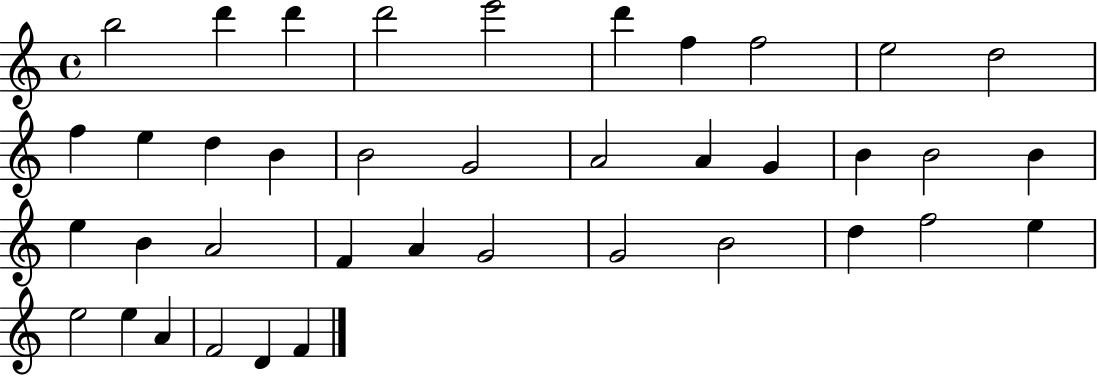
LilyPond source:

{
  \clef treble
  \time 4/4
  \defaultTimeSignature
  \key c \major
  b''2 d'''4 d'''4 | d'''2 e'''2 | d'''4 f''4 f''2 | e''2 d''2 | \break f''4 e''4 d''4 b'4 | b'2 g'2 | a'2 a'4 g'4 | b'4 b'2 b'4 | \break e''4 b'4 a'2 | f'4 a'4 g'2 | g'2 b'2 | d''4 f''2 e''4 | \break e''2 e''4 a'4 | f'2 d'4 f'4 | \bar "|."
}